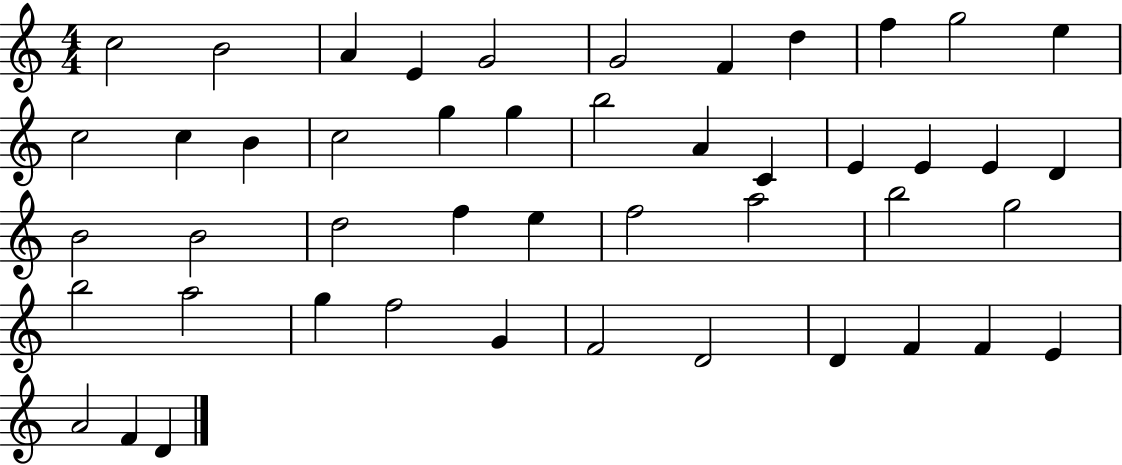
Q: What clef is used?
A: treble